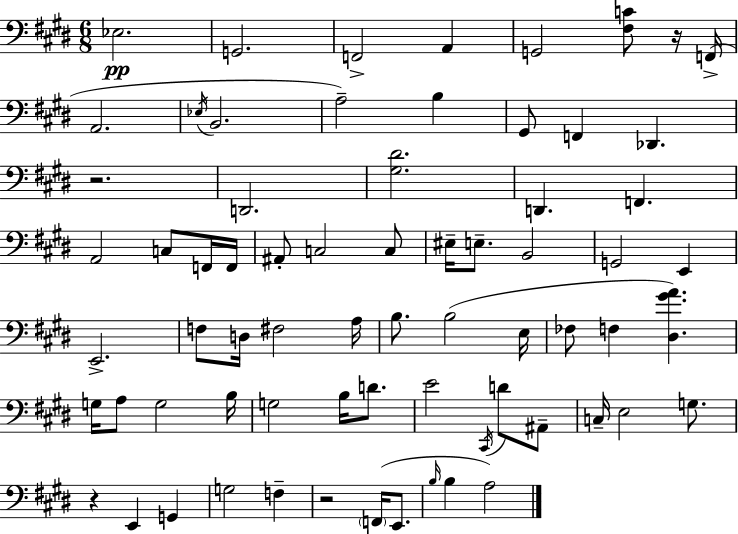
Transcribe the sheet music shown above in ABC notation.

X:1
T:
M:6/8
L:1/8
K:E clef=bass
!pp!_E,6 | =G,,6 | !accent!=F,,4 A,,2 | =G,,4 [F,=C] z/2 (!accent!=F,,/2 |
A,,6 | {/_E,/2} B,,6 | !tenuto!A,4) B,2 | G,, =F,,2 _D,,3 |
z6 | =D,,6 | [G,D]6 | =D,,3 =F,,3 |
A,,4 =C, =F,,/2 =F,,/2 | .^A,, =C,4 =C, | !tenuto!^E,/2 !tenuto!=E,3/2 B,,4 | =G,,4 E,,2 |
!accent!E,,6 | =F, =D,/2 ^F,4 A,/2 | B,3/2 (B,4 E,/2 | _F, =F,2 [D,GA]3) |
=G,/2 A, =G,4 B,/2 | =G,4 B,/2 =D3/2 | E4 {/C,,/2} =D !tenuto!^A,, | !tenuto!=C,/2 E,4 =G,3/2 |
z2 E,,2 =G,,2 | =G,4 !tenuto!=F,2 | z4 (=F,,/2 E,,3/2 | {B,/2} B,2 A,4) |]